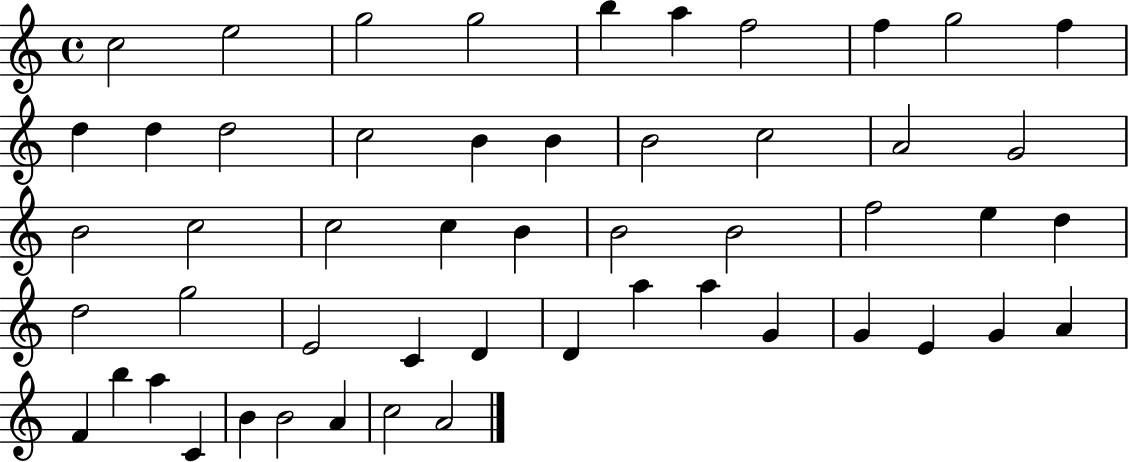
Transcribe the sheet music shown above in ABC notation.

X:1
T:
M:C
L:1/8
K:C
c4 e4 | g4 g4 | b2 a2 f4 | f2 g4 f2 |
d2 d2 d4 | c4 B2 B2 | B4 c4 | A4 G4 |
B4 c4 | c4 c2 B2 | B4 B4 | f4 e2 d2 |
d4 g4 | E4 C2 D2 | D2 a2 a2 G2 | G2 E2 G2 A2 |
F2 b2 a2 C2 | B2 B4 A2 | c4 A4 |]